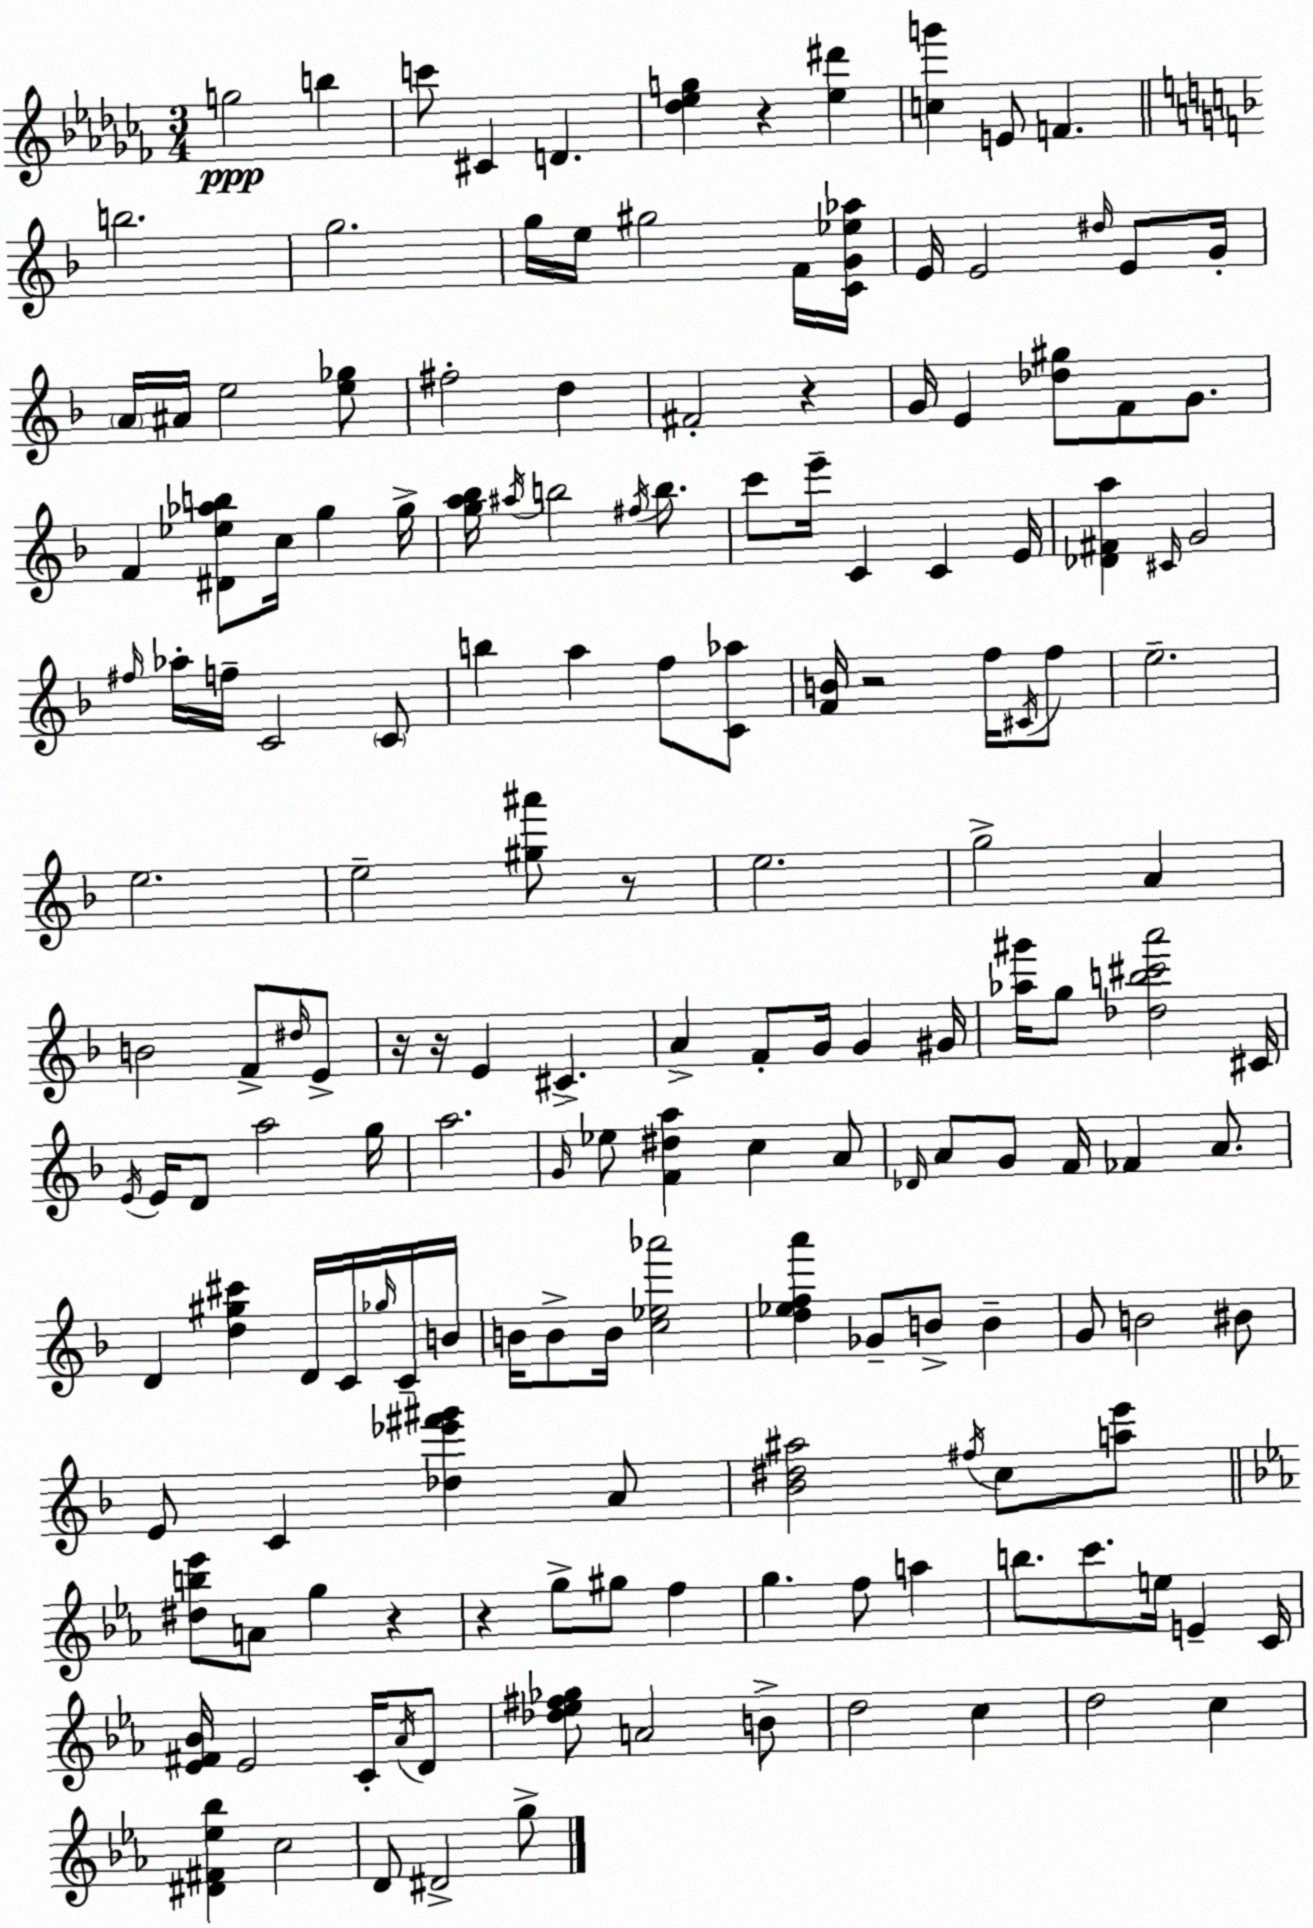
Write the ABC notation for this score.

X:1
T:
M:3/4
L:1/8
K:Abm
!ppp!=g4 =b2 | =c' ^C2 =D3 | [de=g]2 z2 [e^d']2 | [=c=g']2 =E =F3 ||
K:Dm
=b6 | g6 | g/2 e/2 ^g4 F/2 [C=G_e_a]/2 | E/2 E4 {^d/2} E .G/2 |
A/2 ^A/2 e4 [e_g] | .^f4 d2 | .^F4 z2 | G/2 E2 [_d^g] F =G3/2 |
F2 [^D_e_a=b] c/2 g2 !accent!g/2 | [gab]/2 {/^a/2} =b4 {/^f/2} =b3/2 | c' !tenuto!e'/2 C2 C2 E/2 | [_D^Fa]2 {^C/2} G4 |
{^f/2} ._a/2 !tenuto!=f/2 C4 C | =b2 a2 f [C_a] | [F=B]/2 z4 f/2 {/^C/2} f | !tenuto!e6 |
e6 | !tenuto!e4 [^g^a'] z | e6 | !accent!g4 A2 |
=B4 !accent!F {^d/2} !accent!E | z/2 z/2 E2 !accent!^C3 | !accent!A2 .F G/2 G2 ^G/2 | [_a^g']/2 =g [_d=b^c'=a']4 ^C/2 |
{/E/2} E/2 D a4 g/2 | a6 | {G/2} _e [F^da]2 c2 A | {_D/2} A G F/2 _F2 A3/2 |
D2 [d^g^c']2 D/2 =C/2 {_g/2} !tenuto!=C/2 =B/2 | =B/2 !accent!=B =B/2 [c_e_a']4 | [d_efa']2 !tenuto!_G !accent!=B !tenuto!=B2 | G =B4 ^B |
E C2 [_d_e'^f'^g']2 A | [B^d^a]4 {/^f/2} c [=ae'] ||
K:Eb
[^d=be'] =A g2 z2 | z2 !accent!g ^g f2 | g3 f =a2 | =b3/2 c'3/2 =e/2 !tenuto!=E2 C/2 |
[E^FB]/2 E4 .C/2 {/A/2} D | [_de^f_g] =A4 !accent!=B | d4 c2 | d4 c2 |
[^D^Feb]2 c4 | D !accent!^D4 !accent!g |]